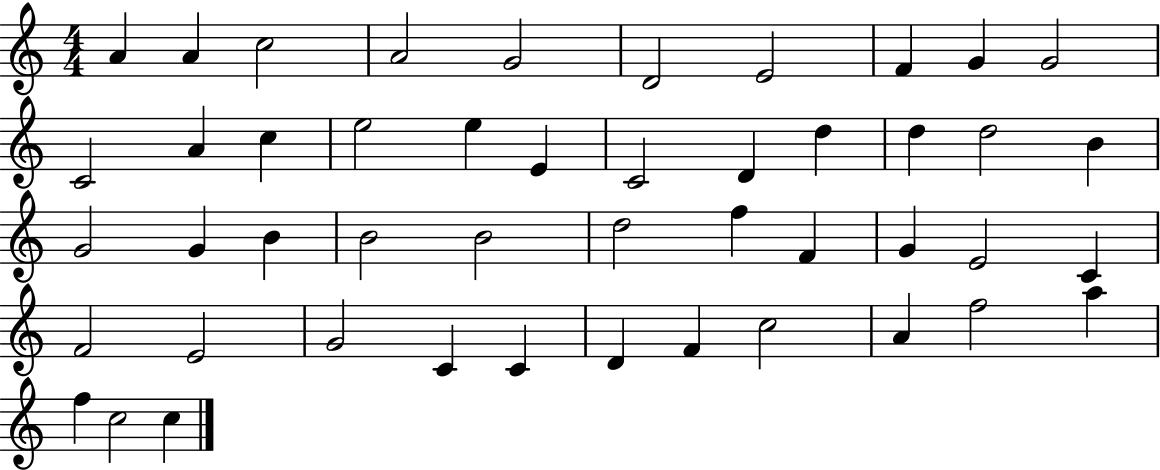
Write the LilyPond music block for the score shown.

{
  \clef treble
  \numericTimeSignature
  \time 4/4
  \key c \major
  a'4 a'4 c''2 | a'2 g'2 | d'2 e'2 | f'4 g'4 g'2 | \break c'2 a'4 c''4 | e''2 e''4 e'4 | c'2 d'4 d''4 | d''4 d''2 b'4 | \break g'2 g'4 b'4 | b'2 b'2 | d''2 f''4 f'4 | g'4 e'2 c'4 | \break f'2 e'2 | g'2 c'4 c'4 | d'4 f'4 c''2 | a'4 f''2 a''4 | \break f''4 c''2 c''4 | \bar "|."
}